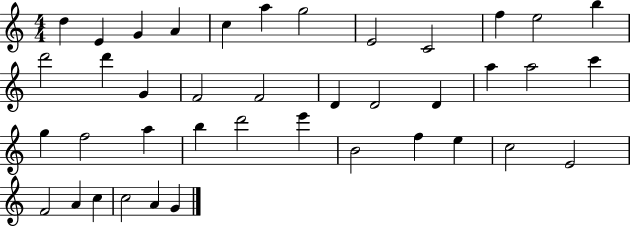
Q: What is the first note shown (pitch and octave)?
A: D5